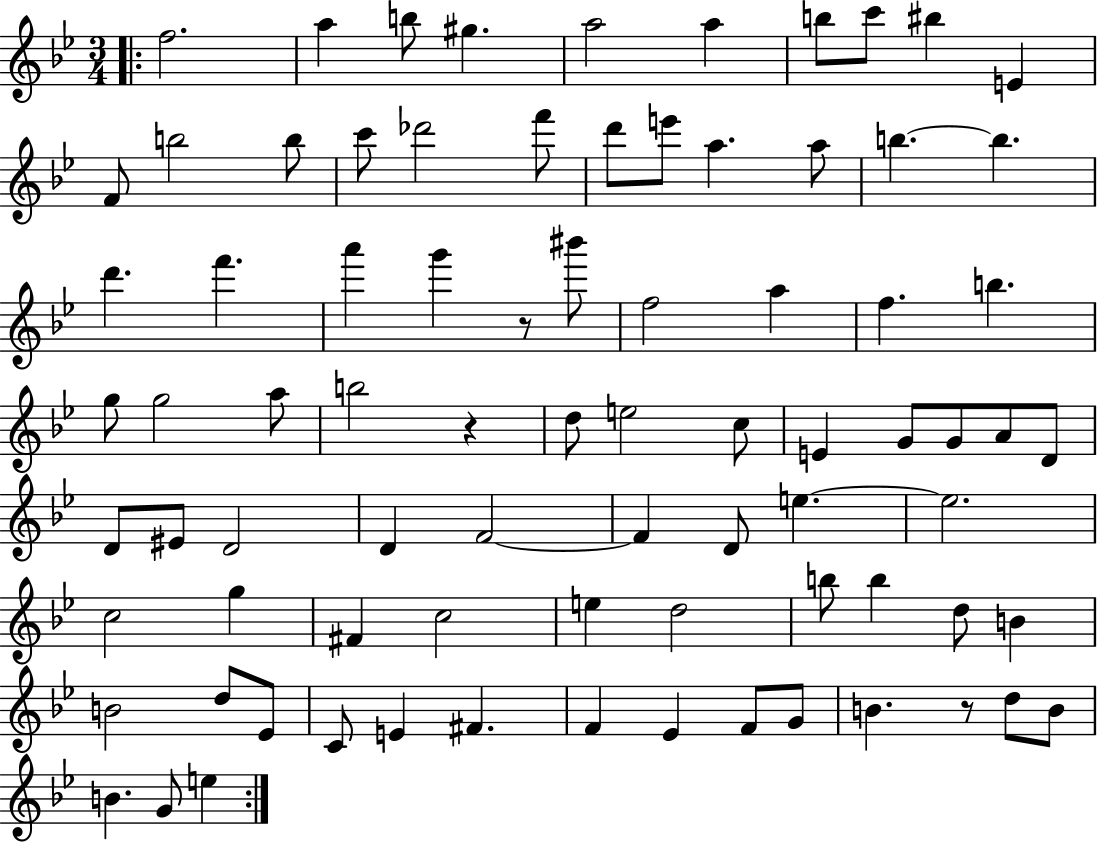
F5/h. A5/q B5/e G#5/q. A5/h A5/q B5/e C6/e B#5/q E4/q F4/e B5/h B5/e C6/e Db6/h F6/e D6/e E6/e A5/q. A5/e B5/q. B5/q. D6/q. F6/q. A6/q G6/q R/e B#6/e F5/h A5/q F5/q. B5/q. G5/e G5/h A5/e B5/h R/q D5/e E5/h C5/e E4/q G4/e G4/e A4/e D4/e D4/e E#4/e D4/h D4/q F4/h F4/q D4/e E5/q. E5/h. C5/h G5/q F#4/q C5/h E5/q D5/h B5/e B5/q D5/e B4/q B4/h D5/e Eb4/e C4/e E4/q F#4/q. F4/q Eb4/q F4/e G4/e B4/q. R/e D5/e B4/e B4/q. G4/e E5/q